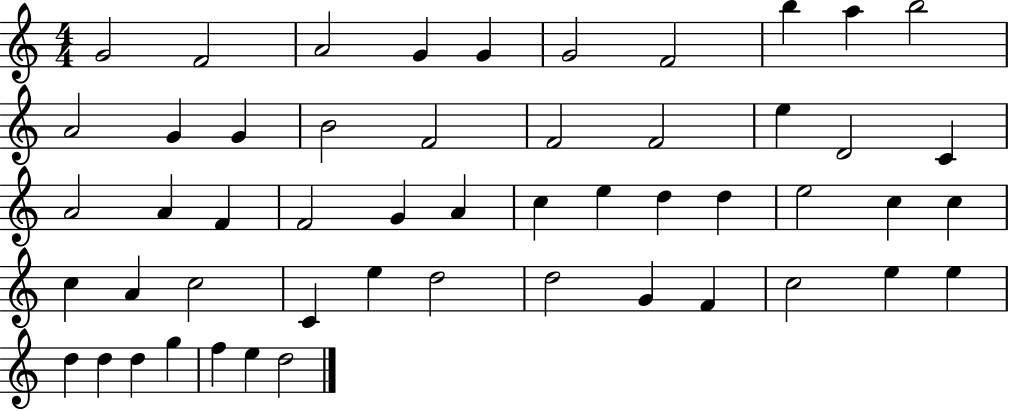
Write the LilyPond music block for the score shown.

{
  \clef treble
  \numericTimeSignature
  \time 4/4
  \key c \major
  g'2 f'2 | a'2 g'4 g'4 | g'2 f'2 | b''4 a''4 b''2 | \break a'2 g'4 g'4 | b'2 f'2 | f'2 f'2 | e''4 d'2 c'4 | \break a'2 a'4 f'4 | f'2 g'4 a'4 | c''4 e''4 d''4 d''4 | e''2 c''4 c''4 | \break c''4 a'4 c''2 | c'4 e''4 d''2 | d''2 g'4 f'4 | c''2 e''4 e''4 | \break d''4 d''4 d''4 g''4 | f''4 e''4 d''2 | \bar "|."
}